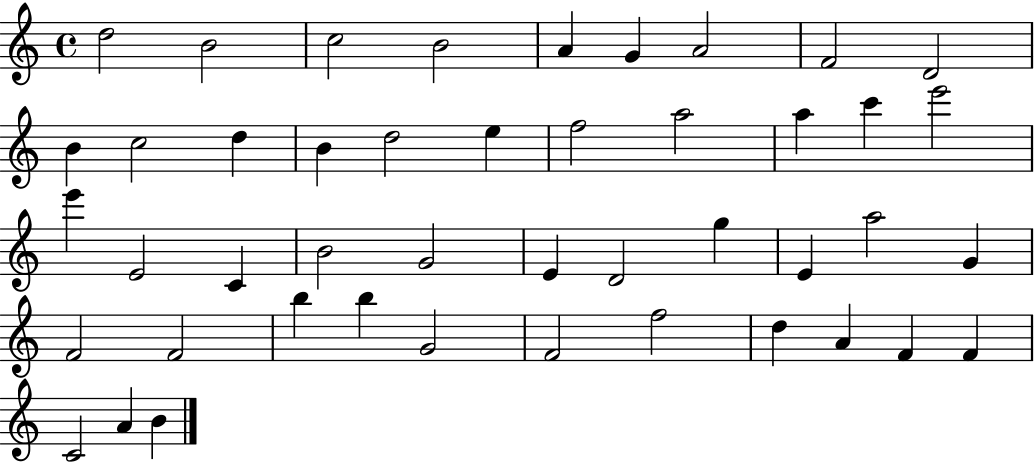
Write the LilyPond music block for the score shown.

{
  \clef treble
  \time 4/4
  \defaultTimeSignature
  \key c \major
  d''2 b'2 | c''2 b'2 | a'4 g'4 a'2 | f'2 d'2 | \break b'4 c''2 d''4 | b'4 d''2 e''4 | f''2 a''2 | a''4 c'''4 e'''2 | \break e'''4 e'2 c'4 | b'2 g'2 | e'4 d'2 g''4 | e'4 a''2 g'4 | \break f'2 f'2 | b''4 b''4 g'2 | f'2 f''2 | d''4 a'4 f'4 f'4 | \break c'2 a'4 b'4 | \bar "|."
}